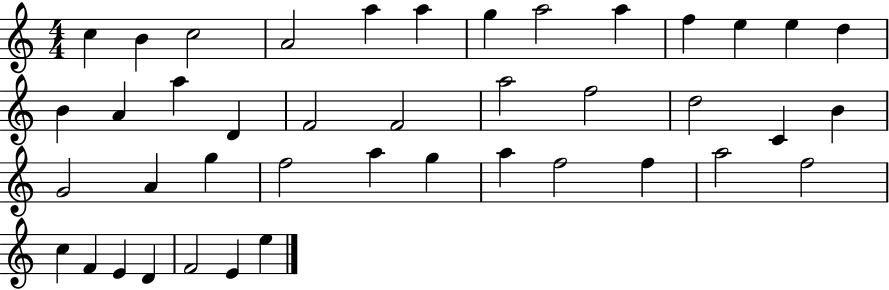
C5/q B4/q C5/h A4/h A5/q A5/q G5/q A5/h A5/q F5/q E5/q E5/q D5/q B4/q A4/q A5/q D4/q F4/h F4/h A5/h F5/h D5/h C4/q B4/q G4/h A4/q G5/q F5/h A5/q G5/q A5/q F5/h F5/q A5/h F5/h C5/q F4/q E4/q D4/q F4/h E4/q E5/q